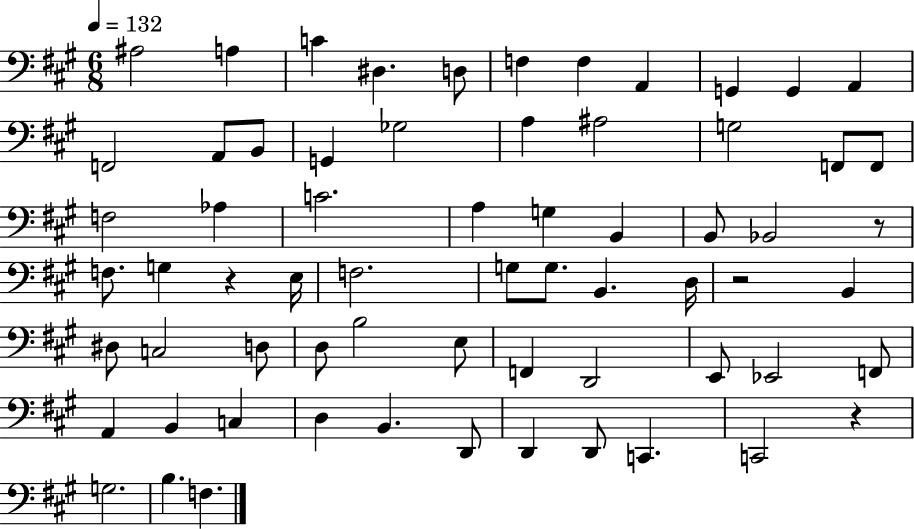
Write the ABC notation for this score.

X:1
T:
M:6/8
L:1/8
Q:1/4=132
K:A clef=bass
^A,4 =A,2 | =C2 ^D,3 =D, | =F,2 =F,2 A,,2 | =G,,2 =G,,2 A,,2 |
=F,,4 A,, B,, | =G,,2 _G,4 | A,2 ^A,4 | =G,4 =F,, =F,, |
=F,4 _A,2 | =C6 | A,2 =G,2 B,,2 | B,, _B,,4 z |
=F,3/2 =G,2 z2 E,/2 | =F,6 | =G, =G,3/2 B,,3 D,/2 | z4 B,,2 |
^D, =C,4 =D, | D, B,4 E, | =F,,2 D,,4 | E,, _E,,4 =F,, |
A,,2 B,,2 =C,2 | D,2 B,,3 D,, | D,,2 D,, =C,,3 | =C,,4 z2 |
=G,6 | B,3 =F,3 |]